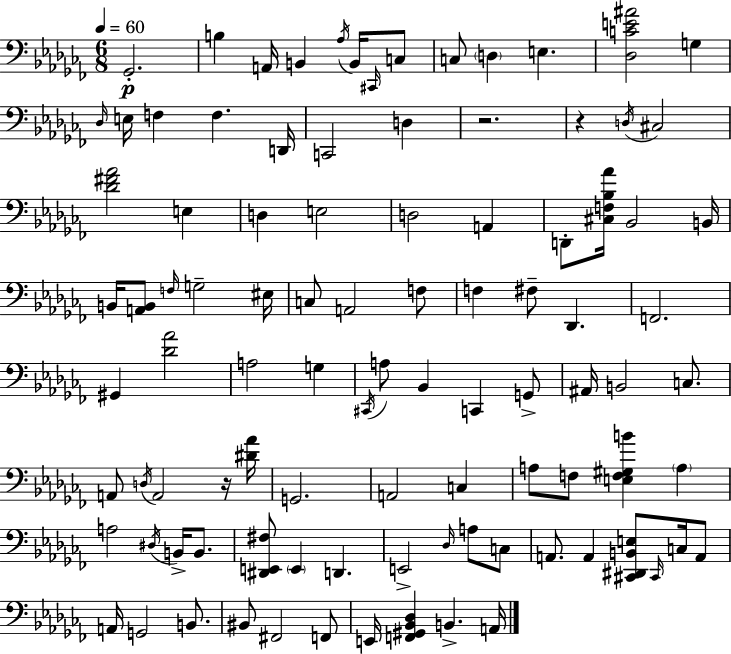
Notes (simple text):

Gb2/h. B3/q A2/s B2/q {Ab3/s} B2/s {C#2/s} C3/e C3/e D3/q E3/q. [Db3,C4,E4,A#4]/h G3/q {Db3/s} E3/s F3/q F3/q. D2/s C2/h D3/q R/h. R/q {D3/s} C#3/h [Db4,F#4,Ab4]/h E3/q D3/q E3/h D3/h A2/q D2/e [C#3,F3,Bb3,Ab4]/s Bb2/h B2/s B2/s [A2,B2]/e {F3/s} G3/h E#3/s C3/e A2/h F3/e F3/q F#3/e Db2/q. F2/h. G#2/q [Db4,Ab4]/h A3/h G3/q {C#2/s} A3/e Bb2/q C2/q G2/e A#2/s B2/h C3/e. A2/e {D3/s} A2/h R/s [D#4,Ab4]/s G2/h. A2/h C3/q A3/e F3/e [E3,F3,G#3,B4]/q A3/q A3/h {D#3/s} B2/s B2/e. [D#2,E2,F#3]/e E2/q D2/q. E2/h {Db3/s} A3/e C3/e A2/e. A2/q [C#2,D#2,B2,E3]/e {C#2/s} C3/s A2/e A2/s G2/h B2/e. B#2/e F#2/h F2/e E2/s [F2,G#2,Bb2,Db3]/q B2/q. A2/s